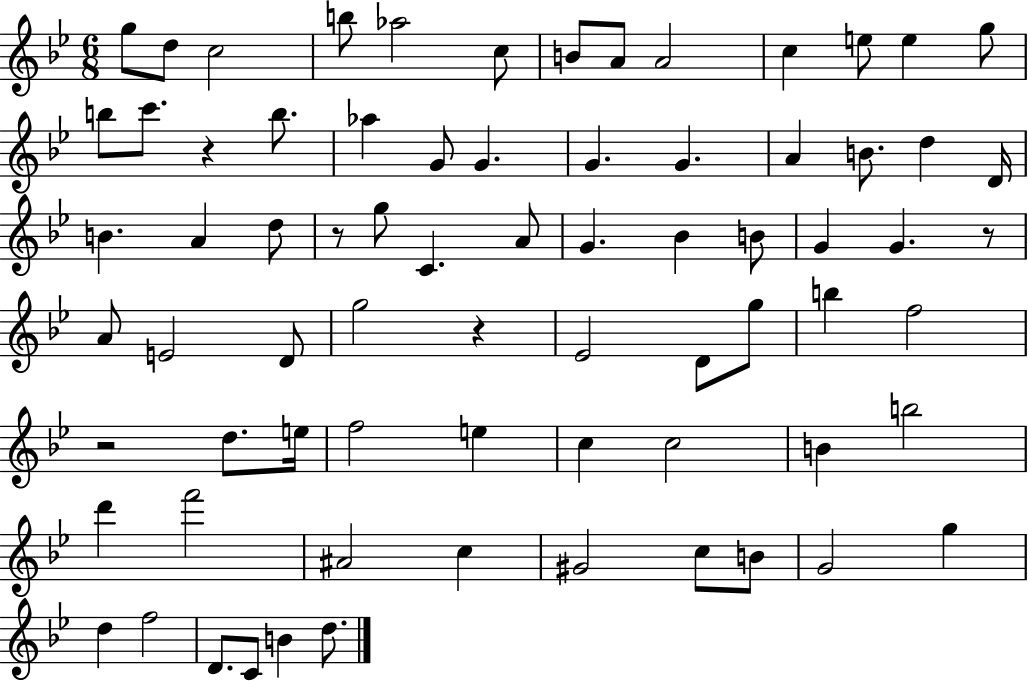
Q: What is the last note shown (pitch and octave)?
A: D5